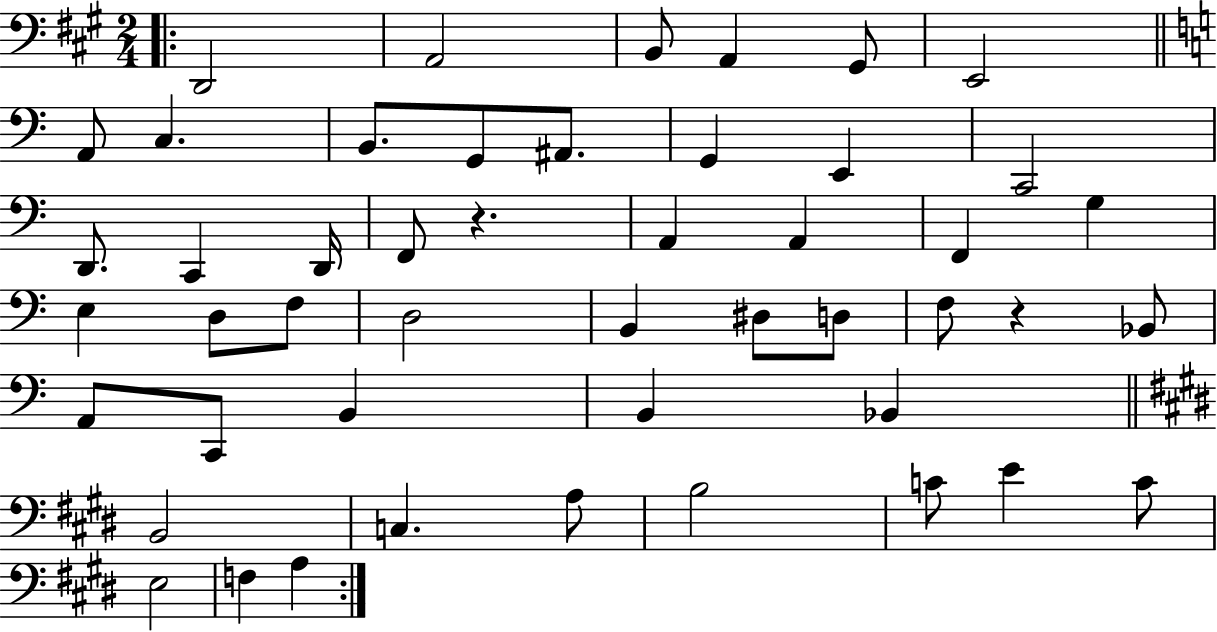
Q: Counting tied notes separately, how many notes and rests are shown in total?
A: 48